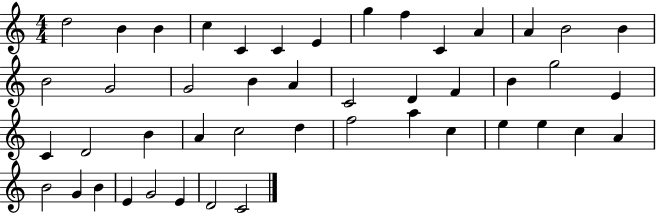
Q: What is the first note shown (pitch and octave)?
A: D5